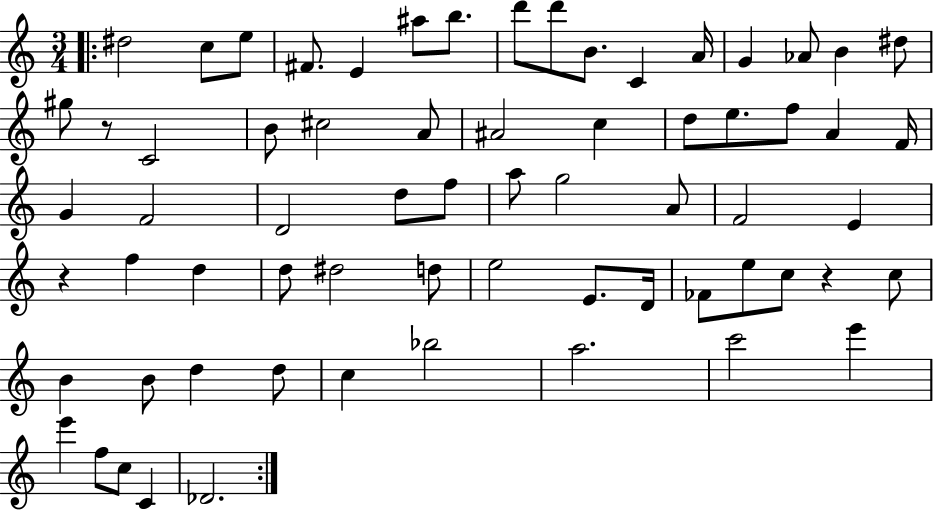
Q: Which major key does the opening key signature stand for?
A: C major